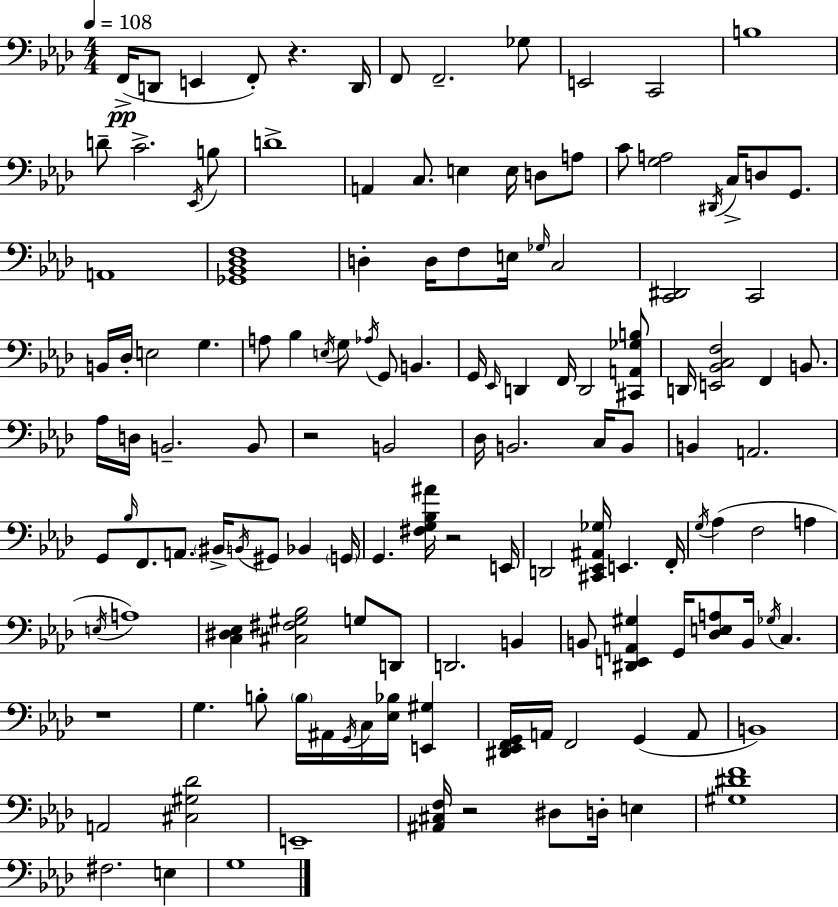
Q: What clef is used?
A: bass